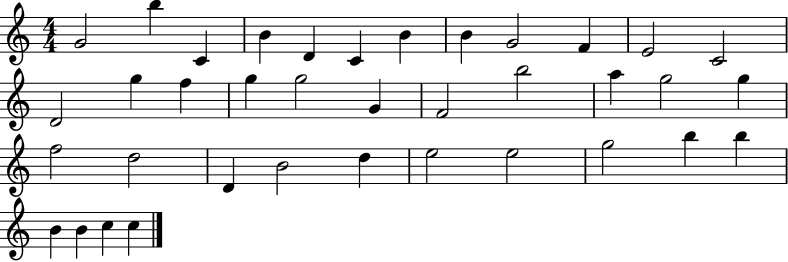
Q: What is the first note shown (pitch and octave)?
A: G4